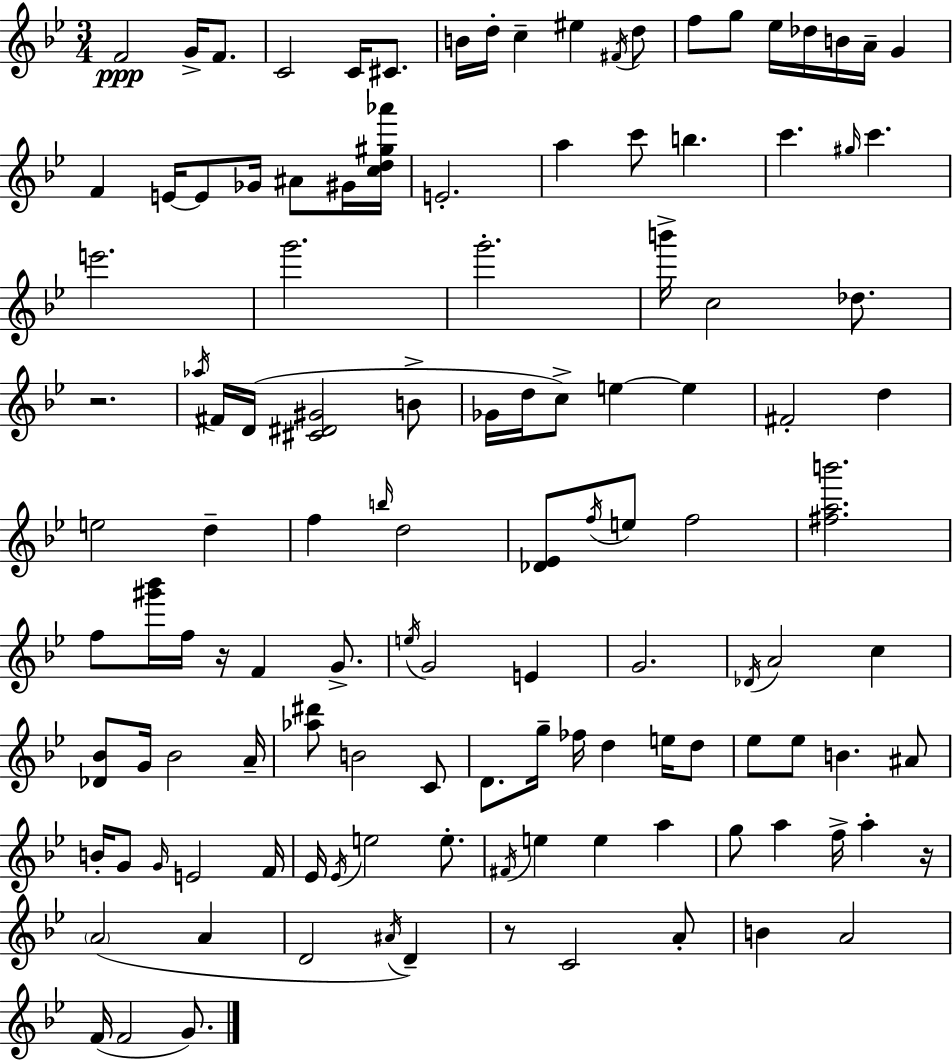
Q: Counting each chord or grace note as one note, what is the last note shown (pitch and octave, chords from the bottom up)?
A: G4